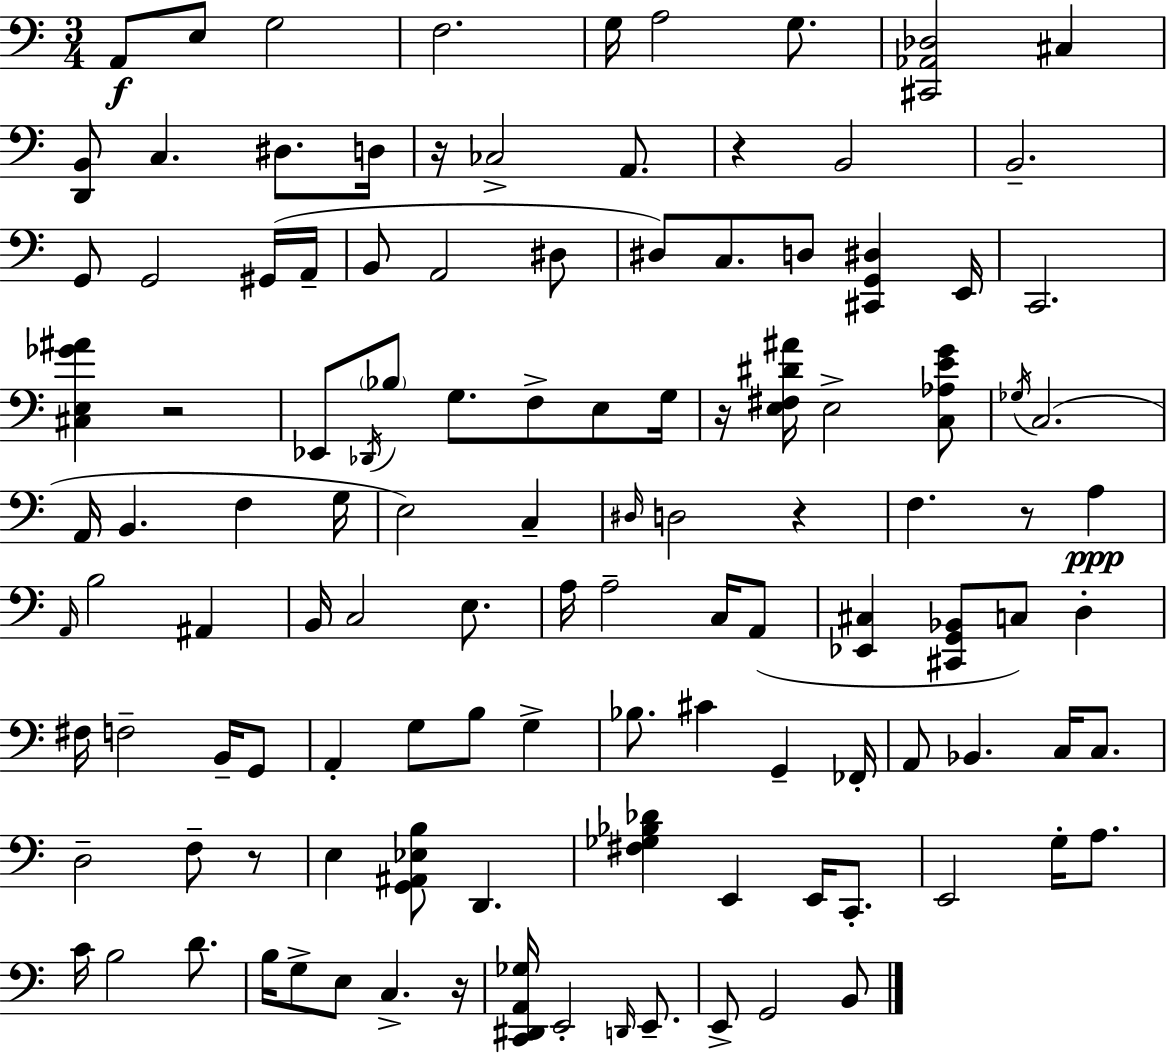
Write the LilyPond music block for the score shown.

{
  \clef bass
  \numericTimeSignature
  \time 3/4
  \key c \major
  a,8\f e8 g2 | f2. | g16 a2 g8. | <cis, aes, des>2 cis4 | \break <d, b,>8 c4. dis8. d16 | r16 ces2-> a,8. | r4 b,2 | b,2.-- | \break g,8 g,2 gis,16( a,16-- | b,8 a,2 dis8 | dis8) c8. d8 <cis, g, dis>4 e,16 | c,2. | \break <cis e ges' ais'>4 r2 | ees,8 \acciaccatura { des,16 } \parenthesize bes8 g8. f8-> e8 g16 | r16 <e fis dis' ais'>16 e2-> <c aes e' g'>8 | \acciaccatura { ges16 } c2.( | \break a,16 b,4. f4 g16 | e2) c4-- | \grace { dis16 } d2 r4 | f4. r8 a4\ppp | \break \grace { a,16 } b2 ais,4 | b,16 c2 e8. | a16 a2-- c16 a,8( | <ees, cis>4 <cis, g, bes,>8 c8) d4-. | \break fis16 f2-- b,16-- g,8 | a,4-. g8 b8 g4-> | bes8. cis'4 g,4-- fes,16-. | a,8 bes,4. c16 c8. | \break d2-- f8-- r8 | e4 <g, ais, ees b>8 d,4. | <fis ges bes des'>4 e,4 e,16 c,8.-. | e,2 g16-. a8. | \break c'16 b2 d'8. | b16 g8-> e8 c4.-> r16 | <c, dis, a, ges>16 e,2-. \grace { d,16 } e,8.-- | e,8-> g,2 b,8 | \break \bar "|."
}